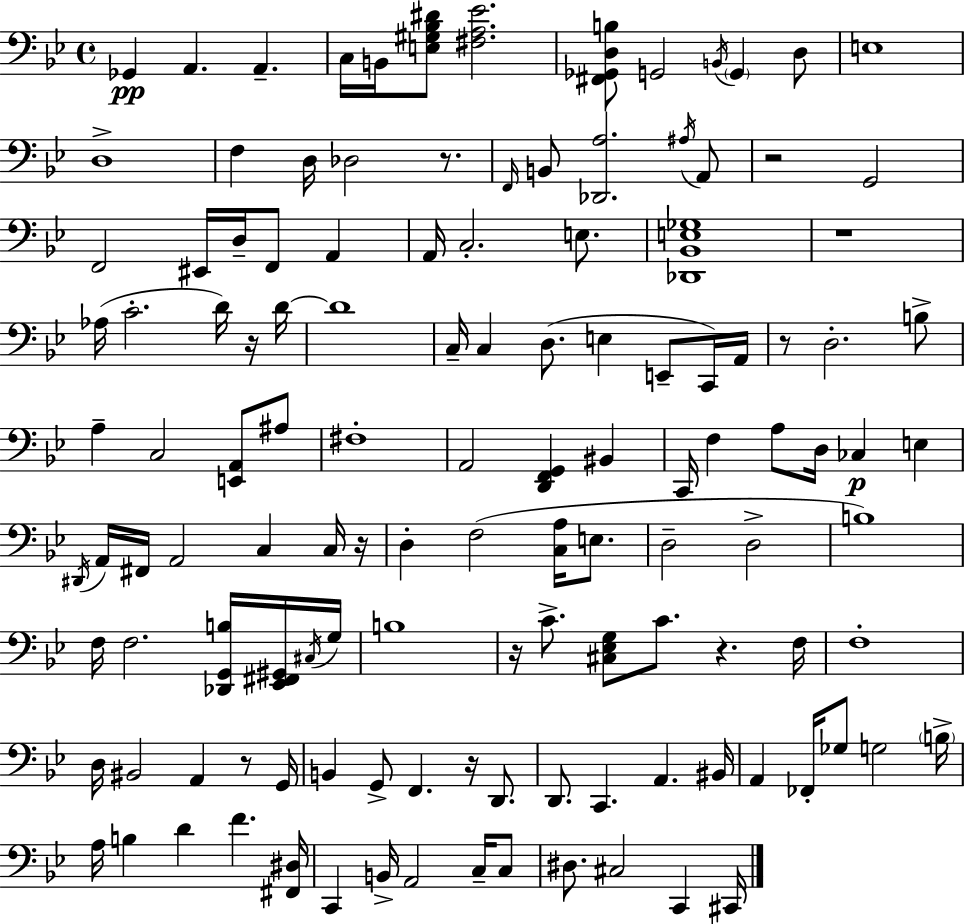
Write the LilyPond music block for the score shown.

{
  \clef bass
  \time 4/4
  \defaultTimeSignature
  \key bes \major
  ges,4\pp a,4. a,4.-- | c16 b,16 <e gis bes dis'>8 <fis a ees'>2. | <fis, ges, d b>8 g,2 \acciaccatura { b,16 } \parenthesize g,4 d8 | e1 | \break d1-> | f4 d16 des2 r8. | \grace { f,16 } b,8 <des, a>2. \acciaccatura { ais16 } a,8 | r2 g,2 | \break f,2 eis,16 d16-- f,8 a,4 | a,16 c2.-. e8. | <des, bes, e ges>1 | r1 | \break aes16( c'2.-. d'16) r16 d'16~ | d'1 | c16-- c4 d8.( e4 e,8-- c,16) a,16 | r8 d2.-. b8-> | \break a4-- c2 <e, a,>8 ais8 | fis1-. | a,2 <d, f, g,>4 bis,4 | c,16 f4 a8 d16 ces4\p e4 | \break \acciaccatura { dis,16 } a,16 fis,16 a,2 c4 c16 r16 | d4-. f2( <c a>16 e8. | d2-- d2-> | b1) | \break f16 f2. <des, g, b>16 <ees, fis, gis,>16 \acciaccatura { cis16 } g16 | b1 | r16 c'8.-> <cis ees g>8 c'8. r4. f16 | f1-. | \break d16 bis,2 a,4 r8 g,16 | b,4 g,8-> f,4. r16 d,8. | d,8. c,4. a,4. bis,16 | a,4 fes,16-. ges8 g2 \parenthesize b16-> | \break a16 b4 d'4 f'4. <fis, dis>16 | c,4 b,16-> a,2 c16-- c8 | dis8. cis2 c,4 cis,16 | \bar "|."
}